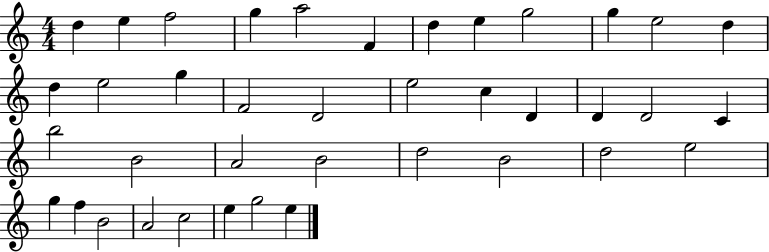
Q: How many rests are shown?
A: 0